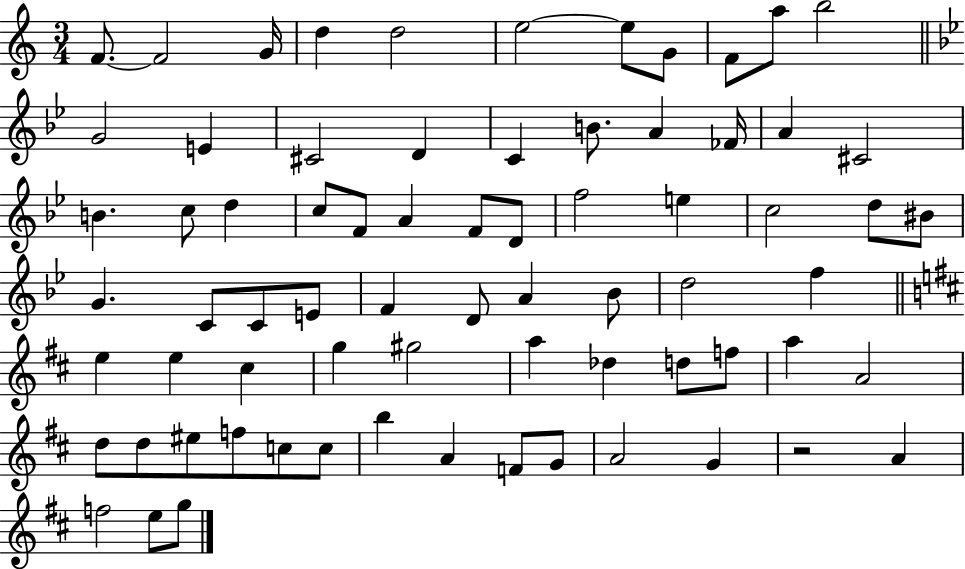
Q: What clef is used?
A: treble